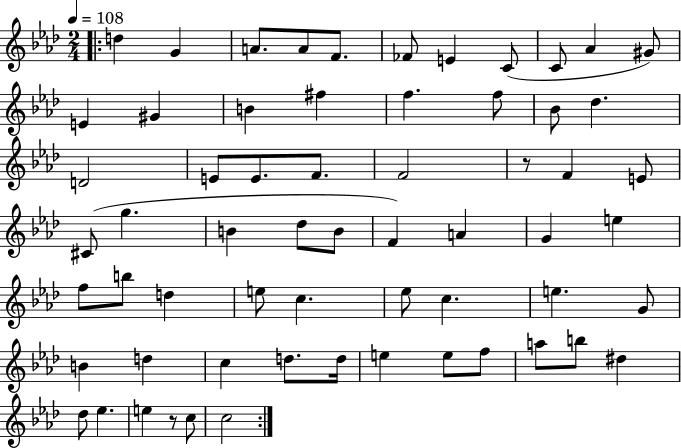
X:1
T:
M:2/4
L:1/8
Q:1/4=108
K:Ab
|: =d2 G2 | =A3/2 =A F3/2 | _F =E2 (C | C A2 ^G) |
=E2 ^G2 | =B2 ^f2 | f3 f | B d3 |
=D4 | =E =E3/2 F3/2 | F4 | z F2 =E |
(^C g3 | =B2 d =B | F2) =A2 | G2 =e2 |
f =b =d2 | =e c3 | e c3 | =e3 G |
=B2 =d2 | c2 =d3/2 =d/2 | =e2 =e f | =a =b ^d2 |
d e3 | =e2 z c | c4 :|